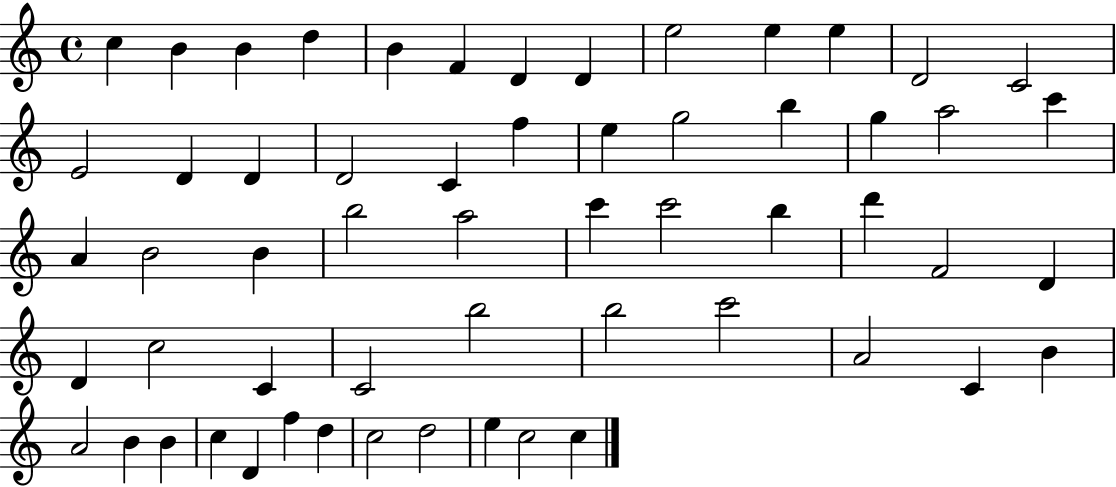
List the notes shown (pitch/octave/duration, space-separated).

C5/q B4/q B4/q D5/q B4/q F4/q D4/q D4/q E5/h E5/q E5/q D4/h C4/h E4/h D4/q D4/q D4/h C4/q F5/q E5/q G5/h B5/q G5/q A5/h C6/q A4/q B4/h B4/q B5/h A5/h C6/q C6/h B5/q D6/q F4/h D4/q D4/q C5/h C4/q C4/h B5/h B5/h C6/h A4/h C4/q B4/q A4/h B4/q B4/q C5/q D4/q F5/q D5/q C5/h D5/h E5/q C5/h C5/q